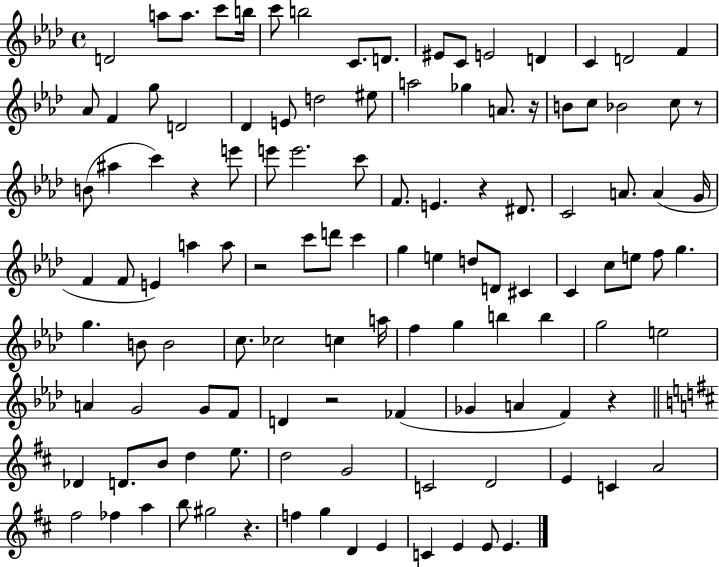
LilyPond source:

{
  \clef treble
  \time 4/4
  \defaultTimeSignature
  \key aes \major
  d'2 a''8 a''8. c'''8 b''16 | c'''8 b''2 c'8. d'8. | eis'8 c'8 e'2 d'4 | c'4 d'2 f'4 | \break aes'8 f'4 g''8 d'2 | des'4 e'8 d''2 eis''8 | a''2 ges''4 a'8. r16 | b'8 c''8 bes'2 c''8 r8 | \break b'8( ais''4 c'''4) r4 e'''8 | e'''8 e'''2. c'''8 | f'8. e'4. r4 dis'8. | c'2 a'8. a'4( g'16 | \break f'4 f'8 e'4) a''4 a''8 | r2 c'''8 d'''8 c'''4 | g''4 e''4 d''8 d'8 cis'4 | c'4 c''8 e''8 f''8 g''4. | \break g''4. b'8 b'2 | c''8. ces''2 c''4 a''16 | f''4 g''4 b''4 b''4 | g''2 e''2 | \break a'4 g'2 g'8 f'8 | d'4 r2 fes'4( | ges'4 a'4 f'4) r4 | \bar "||" \break \key d \major des'4 d'8. b'8 d''4 e''8. | d''2 g'2 | c'2 d'2 | e'4 c'4 a'2 | \break fis''2 fes''4 a''4 | b''8 gis''2 r4. | f''4 g''4 d'4 e'4 | c'4 e'4 e'8 e'4. | \break \bar "|."
}